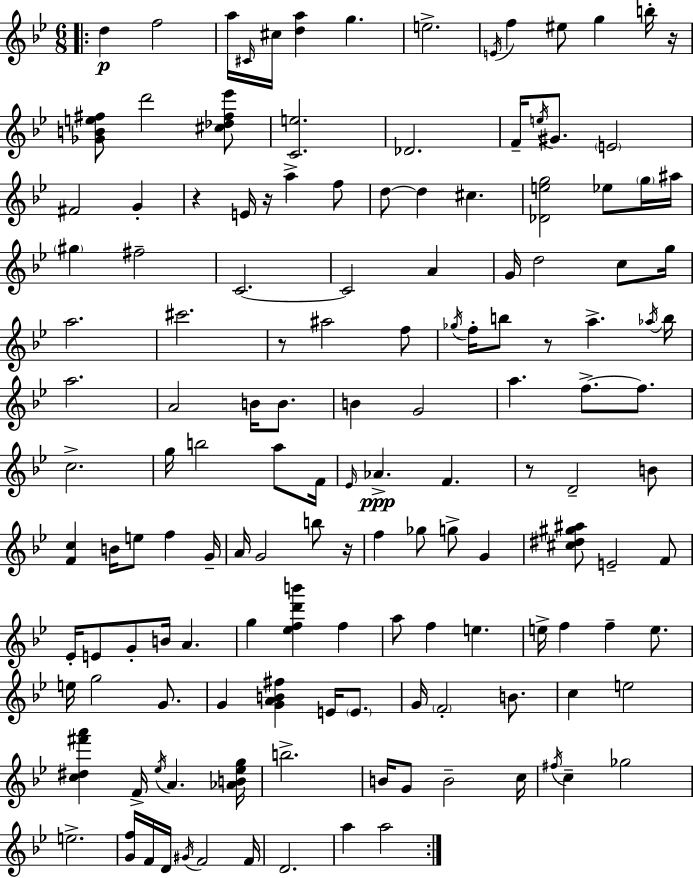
D5/q F5/h A5/s {C#4/s} C#5/s [D5,A5]/q G5/q. E5/h. {E4/s} F5/q E#5/e G5/q B5/s R/s [Gb4,B4,E5,F#5]/e D6/h [C#5,Db5,F#5,Eb6]/e [C4,E5]/h. Db4/h. F4/s {E5/s} G#4/e. E4/h F#4/h G4/q R/q E4/s R/s A5/q F5/e D5/e D5/q C#5/q. [Db4,E5,G5]/h Eb5/e G5/s A#5/s G#5/q F#5/h C4/h. C4/h A4/q G4/s D5/h C5/e G5/s A5/h. C#6/h. R/e A#5/h F5/e {Gb5/s} F5/s B5/e R/e A5/q. {Ab5/s} B5/s A5/h. A4/h B4/s B4/e. B4/q G4/h A5/q. F5/e. F5/e. C5/h. G5/s B5/h A5/e F4/s {Eb4/s} Ab4/q. F4/q. R/e D4/h B4/e [F4,C5]/q B4/s E5/e F5/q G4/s A4/s G4/h B5/e R/s F5/q Gb5/e G5/e G4/q [C#5,D#5,G#5,A#5]/e E4/h F4/e Eb4/s E4/e G4/e B4/s A4/q. G5/q [Eb5,F5,D6,B6]/q F5/q A5/e F5/q E5/q. E5/s F5/q F5/q E5/e. E5/s G5/h G4/e. G4/q [G4,A4,B4,F#5]/q E4/s E4/e. G4/s F4/h B4/e. C5/q E5/h [C5,D#5,F#6,A6]/q F4/s {Eb5/s} A4/q. [Ab4,B4,Eb5,G5]/s B5/h. B4/s G4/e B4/h C5/s {F#5/s} C5/q Gb5/h E5/h. [G4,F5]/s F4/s D4/s {G#4/s} F4/h F4/s D4/h. A5/q A5/h